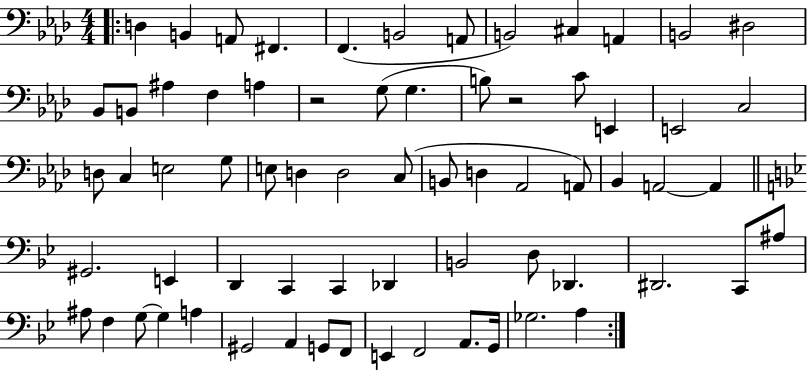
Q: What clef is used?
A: bass